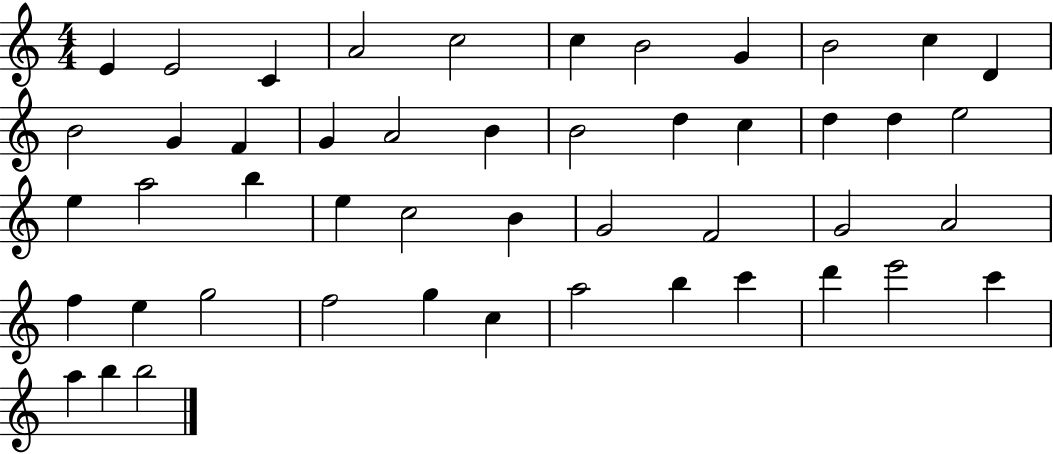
X:1
T:
M:4/4
L:1/8
K:C
E2 E4 C2 | A4 c4 | c2 B4 G2 | B4 c2 D2 |
B4 G2 F2 | G2 A4 B2 | B4 d2 c2 | d2 d2 e4 |
e2 a4 b2 | e2 c4 B2 | G4 F4 | G4 A4 |
f2 e2 g4 | f4 g2 c2 | a4 b2 c'2 | d'2 e'4 c'2 |
a2 b2 b4 |]